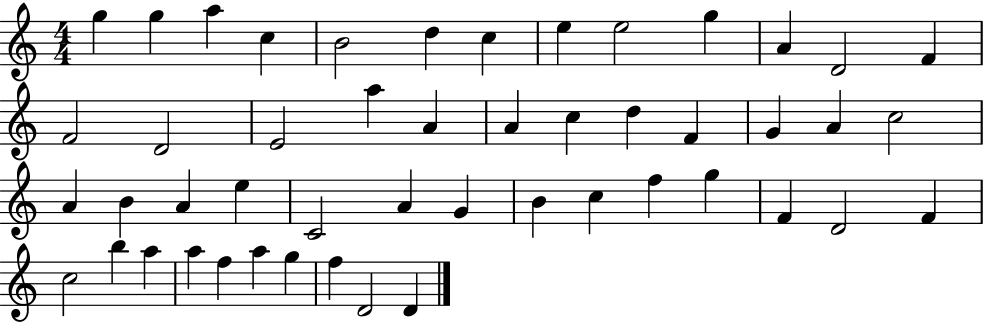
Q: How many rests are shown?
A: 0